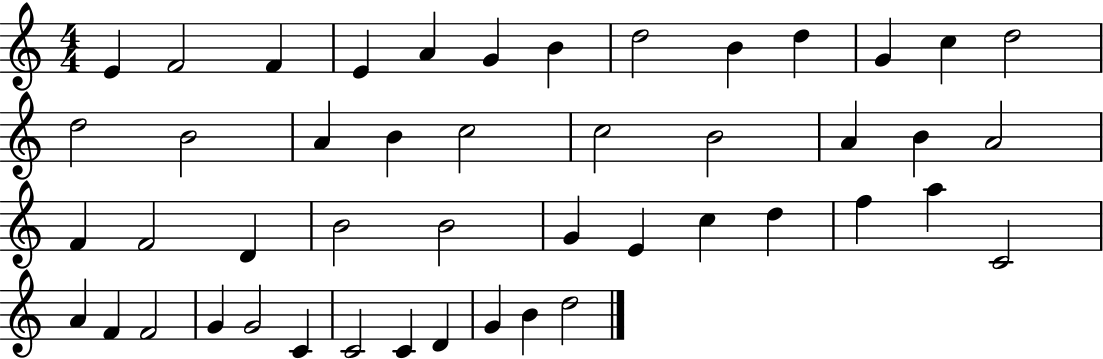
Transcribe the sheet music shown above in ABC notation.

X:1
T:
M:4/4
L:1/8
K:C
E2 F4 F2 | E2 A2 G2 B2 | d4 B2 d2 | G2 c2 d4 |
d4 B4 | A2 B2 c4 | c4 B4 | A2 B2 A4 |
F2 F4 D2 | B4 B4 | G2 E2 c2 d2 | f2 a2 C4 |
A2 F2 F4 | G2 G4 C2 | C4 C2 D2 | G2 B2 d4 |]